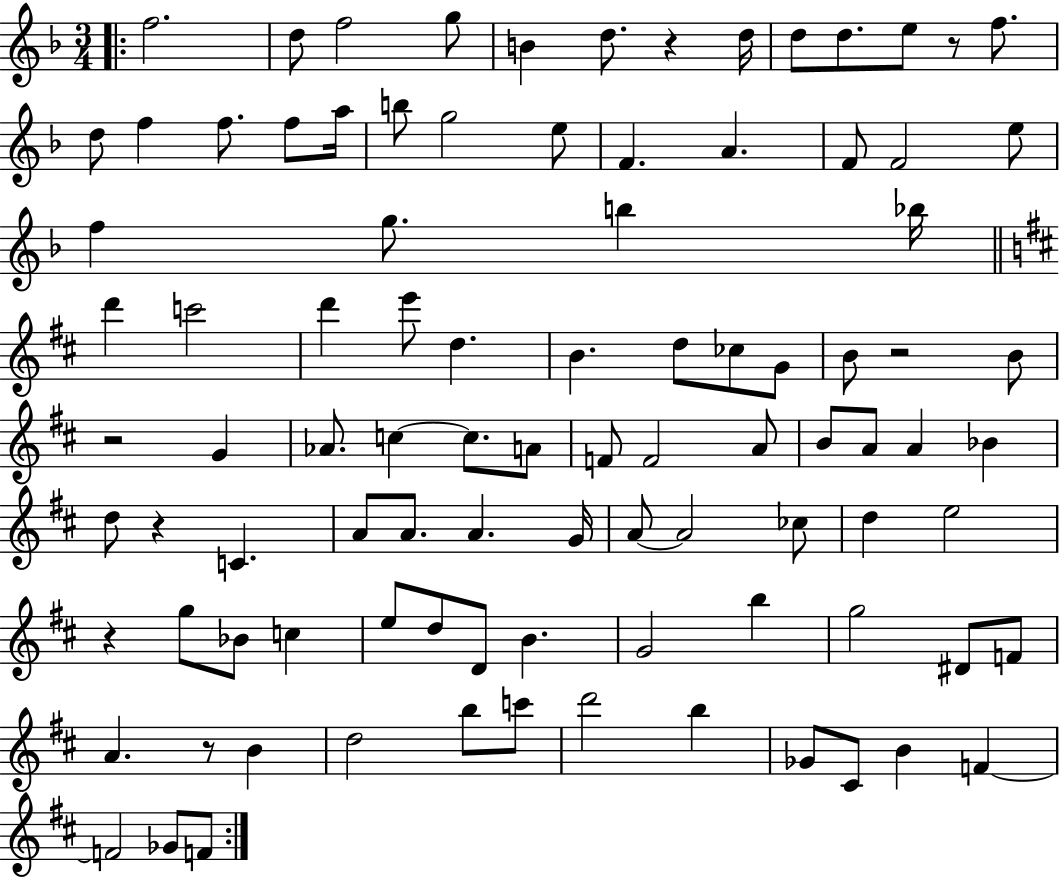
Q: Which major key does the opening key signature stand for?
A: F major